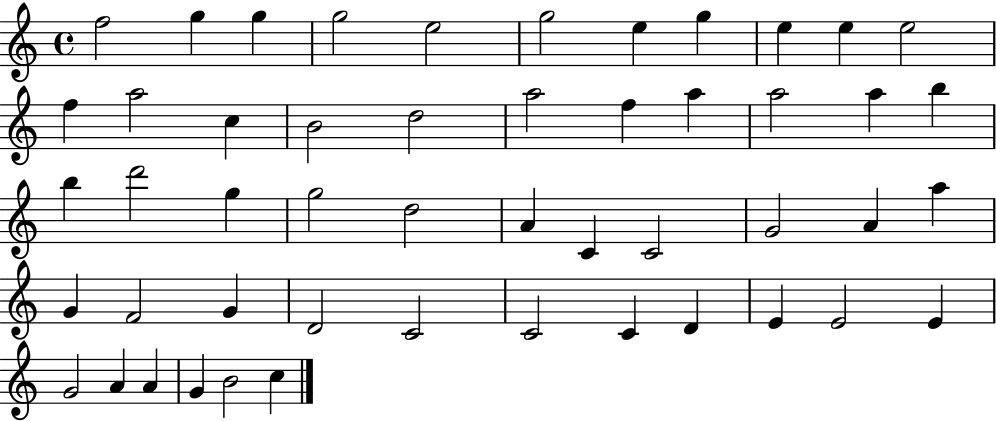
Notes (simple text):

F5/h G5/q G5/q G5/h E5/h G5/h E5/q G5/q E5/q E5/q E5/h F5/q A5/h C5/q B4/h D5/h A5/h F5/q A5/q A5/h A5/q B5/q B5/q D6/h G5/q G5/h D5/h A4/q C4/q C4/h G4/h A4/q A5/q G4/q F4/h G4/q D4/h C4/h C4/h C4/q D4/q E4/q E4/h E4/q G4/h A4/q A4/q G4/q B4/h C5/q